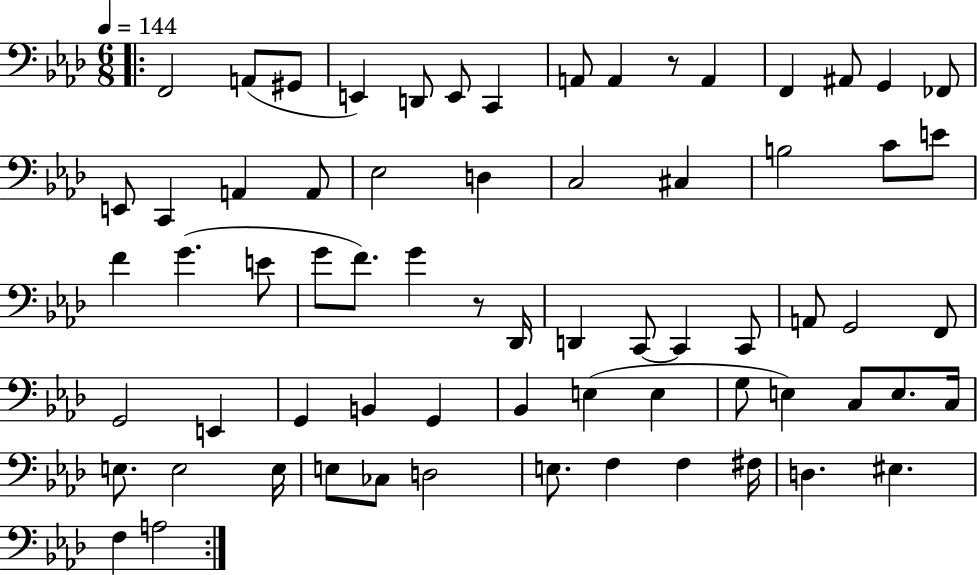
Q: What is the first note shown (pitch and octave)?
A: F2